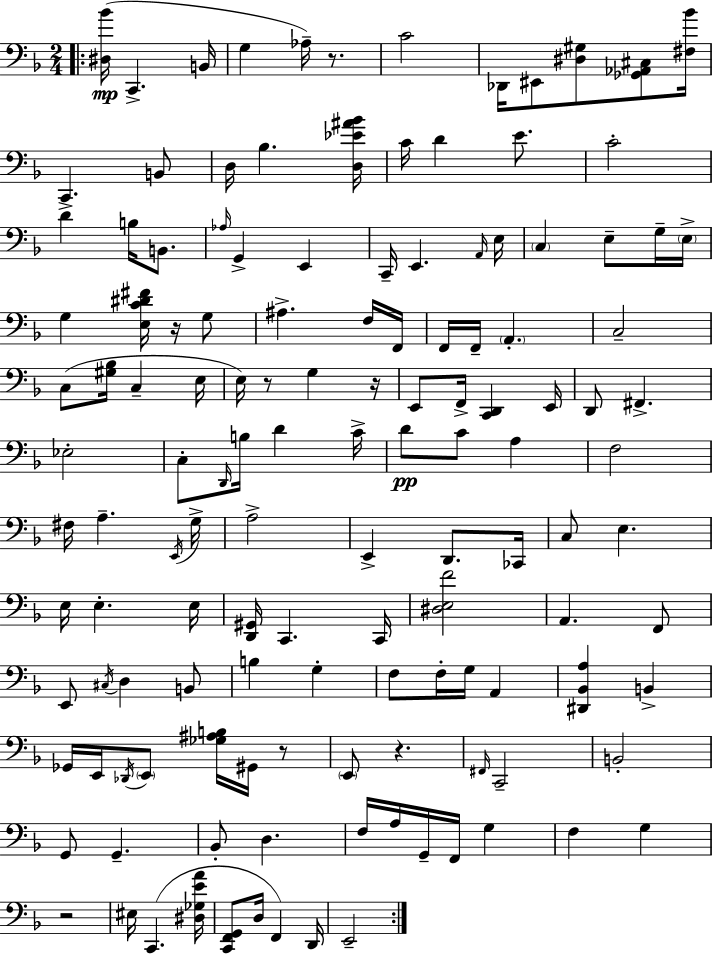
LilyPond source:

{
  \clef bass
  \numericTimeSignature
  \time 2/4
  \key f \major
  \repeat volta 2 { \bar ".|:" <dis bes'>16(\mp c,4.-> b,16 | g4 aes16--) r8. | c'2 | des,16 eis,8 <dis gis>8 <ges, aes, cis>8 <fis bes'>16 | \break c,4. b,8 | d16 bes4. <d ees' ais' bes'>16 | c'16 d'4 e'8. | c'2-. | \break d'4-> b16 b,8. | \grace { aes16 } g,4-> e,4 | c,16-- e,4. \grace { a,16 } e16 | \parenthesize c4 e8-- g16-- \parenthesize e16-> | \break g4 <e c' dis' fis'>16 r16 g8 | ais4.-> f16 f,16 | f,16 f,16-- \parenthesize a,4.-. | c2-- | \break c8( <gis bes>16 c4-- e16 | e16) r8 g4 r16 | e,8 f,16-> <c, d,>4 e,16 | d,8 fis,4.-> | \break ees2-. | c8-. \grace { d,16 } b16 d'4 c'16-> | d'8\pp c'8 a4 | f2 | \break fis16 a4.-- \acciaccatura { e,16 } g16-> | a2-> | e,4-> d,8. ces,16 | c8 e4. | \break e16 e4.-. e16 | <d, gis,>16 c,4. c,16 | <dis e f'>2 | a,4. f,8 | \break e,8 \acciaccatura { cis16 } d4 b,8 | b4 g4-. | f8 f16-. g16 a,4 | <dis, bes, a>4 b,4-> | \break ges,16 e,16 \acciaccatura { des,16 } \parenthesize e,8 <ges ais b>16 gis,16 r8 | \parenthesize e,8 r4. | \grace { fis,16 } c,2-- | b,2-. | \break g,8 g,4.-- | bes,8-. d4. | f16 a16 g,16-- f,16 g4 | f4 g4 | \break r2 | eis16 c,4.( <dis ges e' a'>16 | <c, f, g,>8 d16 f,4) d,16 | e,2-- | \break }
}